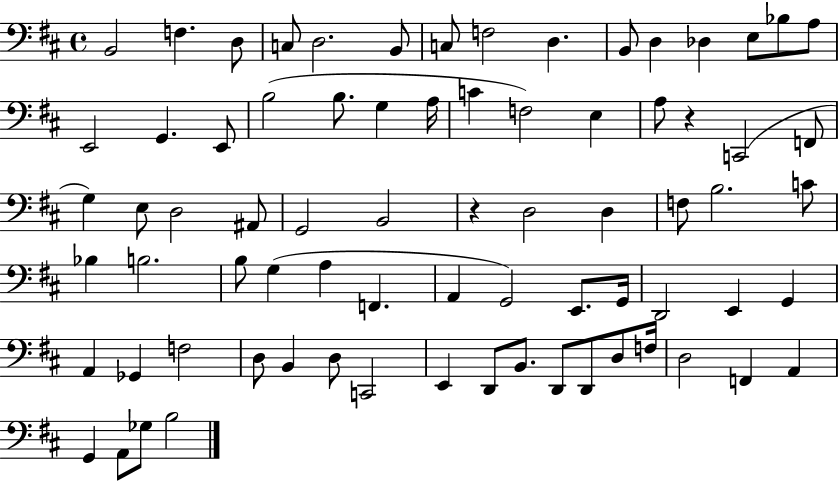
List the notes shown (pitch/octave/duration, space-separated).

B2/h F3/q. D3/e C3/e D3/h. B2/e C3/e F3/h D3/q. B2/e D3/q Db3/q E3/e Bb3/e A3/e E2/h G2/q. E2/e B3/h B3/e. G3/q A3/s C4/q F3/h E3/q A3/e R/q C2/h F2/e G3/q E3/e D3/h A#2/e G2/h B2/h R/q D3/h D3/q F3/e B3/h. C4/e Bb3/q B3/h. B3/e G3/q A3/q F2/q. A2/q G2/h E2/e. G2/s D2/h E2/q G2/q A2/q Gb2/q F3/h D3/e B2/q D3/e C2/h E2/q D2/e B2/e. D2/e D2/e D3/e F3/s D3/h F2/q A2/q G2/q A2/e Gb3/e B3/h